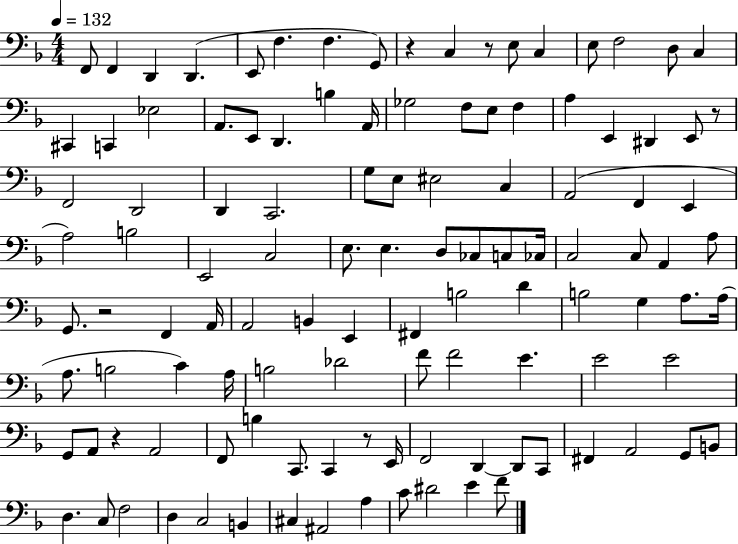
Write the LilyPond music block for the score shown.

{
  \clef bass
  \numericTimeSignature
  \time 4/4
  \key f \major
  \tempo 4 = 132
  f,8 f,4 d,4 d,4.( | e,8 f4. f4. g,8) | r4 c4 r8 e8 c4 | e8 f2 d8 c4 | \break cis,4 c,4 ees2 | a,8. e,8 d,4. b4 a,16 | ges2 f8 e8 f4 | a4 e,4 dis,4 e,8 r8 | \break f,2 d,2 | d,4 c,2. | g8 e8 eis2 c4 | a,2( f,4 e,4 | \break a2) b2 | e,2 c2 | e8. e4. d8 ces8 c8 ces16 | c2 c8 a,4 a8 | \break g,8. r2 f,4 a,16 | a,2 b,4 e,4 | fis,4 b2 d'4 | b2 g4 a8. a16( | \break a8. b2 c'4) a16 | b2 des'2 | f'8 f'2 e'4. | e'2 e'2 | \break g,8 a,8 r4 a,2 | f,8 b4 c,8. c,4 r8 e,16 | f,2 d,4~ d,8 c,8 | fis,4 a,2 g,8 b,8 | \break d4. c8 f2 | d4 c2 b,4 | cis4 ais,2 a4 | c'8 dis'2 e'4 f'8 | \break \bar "|."
}